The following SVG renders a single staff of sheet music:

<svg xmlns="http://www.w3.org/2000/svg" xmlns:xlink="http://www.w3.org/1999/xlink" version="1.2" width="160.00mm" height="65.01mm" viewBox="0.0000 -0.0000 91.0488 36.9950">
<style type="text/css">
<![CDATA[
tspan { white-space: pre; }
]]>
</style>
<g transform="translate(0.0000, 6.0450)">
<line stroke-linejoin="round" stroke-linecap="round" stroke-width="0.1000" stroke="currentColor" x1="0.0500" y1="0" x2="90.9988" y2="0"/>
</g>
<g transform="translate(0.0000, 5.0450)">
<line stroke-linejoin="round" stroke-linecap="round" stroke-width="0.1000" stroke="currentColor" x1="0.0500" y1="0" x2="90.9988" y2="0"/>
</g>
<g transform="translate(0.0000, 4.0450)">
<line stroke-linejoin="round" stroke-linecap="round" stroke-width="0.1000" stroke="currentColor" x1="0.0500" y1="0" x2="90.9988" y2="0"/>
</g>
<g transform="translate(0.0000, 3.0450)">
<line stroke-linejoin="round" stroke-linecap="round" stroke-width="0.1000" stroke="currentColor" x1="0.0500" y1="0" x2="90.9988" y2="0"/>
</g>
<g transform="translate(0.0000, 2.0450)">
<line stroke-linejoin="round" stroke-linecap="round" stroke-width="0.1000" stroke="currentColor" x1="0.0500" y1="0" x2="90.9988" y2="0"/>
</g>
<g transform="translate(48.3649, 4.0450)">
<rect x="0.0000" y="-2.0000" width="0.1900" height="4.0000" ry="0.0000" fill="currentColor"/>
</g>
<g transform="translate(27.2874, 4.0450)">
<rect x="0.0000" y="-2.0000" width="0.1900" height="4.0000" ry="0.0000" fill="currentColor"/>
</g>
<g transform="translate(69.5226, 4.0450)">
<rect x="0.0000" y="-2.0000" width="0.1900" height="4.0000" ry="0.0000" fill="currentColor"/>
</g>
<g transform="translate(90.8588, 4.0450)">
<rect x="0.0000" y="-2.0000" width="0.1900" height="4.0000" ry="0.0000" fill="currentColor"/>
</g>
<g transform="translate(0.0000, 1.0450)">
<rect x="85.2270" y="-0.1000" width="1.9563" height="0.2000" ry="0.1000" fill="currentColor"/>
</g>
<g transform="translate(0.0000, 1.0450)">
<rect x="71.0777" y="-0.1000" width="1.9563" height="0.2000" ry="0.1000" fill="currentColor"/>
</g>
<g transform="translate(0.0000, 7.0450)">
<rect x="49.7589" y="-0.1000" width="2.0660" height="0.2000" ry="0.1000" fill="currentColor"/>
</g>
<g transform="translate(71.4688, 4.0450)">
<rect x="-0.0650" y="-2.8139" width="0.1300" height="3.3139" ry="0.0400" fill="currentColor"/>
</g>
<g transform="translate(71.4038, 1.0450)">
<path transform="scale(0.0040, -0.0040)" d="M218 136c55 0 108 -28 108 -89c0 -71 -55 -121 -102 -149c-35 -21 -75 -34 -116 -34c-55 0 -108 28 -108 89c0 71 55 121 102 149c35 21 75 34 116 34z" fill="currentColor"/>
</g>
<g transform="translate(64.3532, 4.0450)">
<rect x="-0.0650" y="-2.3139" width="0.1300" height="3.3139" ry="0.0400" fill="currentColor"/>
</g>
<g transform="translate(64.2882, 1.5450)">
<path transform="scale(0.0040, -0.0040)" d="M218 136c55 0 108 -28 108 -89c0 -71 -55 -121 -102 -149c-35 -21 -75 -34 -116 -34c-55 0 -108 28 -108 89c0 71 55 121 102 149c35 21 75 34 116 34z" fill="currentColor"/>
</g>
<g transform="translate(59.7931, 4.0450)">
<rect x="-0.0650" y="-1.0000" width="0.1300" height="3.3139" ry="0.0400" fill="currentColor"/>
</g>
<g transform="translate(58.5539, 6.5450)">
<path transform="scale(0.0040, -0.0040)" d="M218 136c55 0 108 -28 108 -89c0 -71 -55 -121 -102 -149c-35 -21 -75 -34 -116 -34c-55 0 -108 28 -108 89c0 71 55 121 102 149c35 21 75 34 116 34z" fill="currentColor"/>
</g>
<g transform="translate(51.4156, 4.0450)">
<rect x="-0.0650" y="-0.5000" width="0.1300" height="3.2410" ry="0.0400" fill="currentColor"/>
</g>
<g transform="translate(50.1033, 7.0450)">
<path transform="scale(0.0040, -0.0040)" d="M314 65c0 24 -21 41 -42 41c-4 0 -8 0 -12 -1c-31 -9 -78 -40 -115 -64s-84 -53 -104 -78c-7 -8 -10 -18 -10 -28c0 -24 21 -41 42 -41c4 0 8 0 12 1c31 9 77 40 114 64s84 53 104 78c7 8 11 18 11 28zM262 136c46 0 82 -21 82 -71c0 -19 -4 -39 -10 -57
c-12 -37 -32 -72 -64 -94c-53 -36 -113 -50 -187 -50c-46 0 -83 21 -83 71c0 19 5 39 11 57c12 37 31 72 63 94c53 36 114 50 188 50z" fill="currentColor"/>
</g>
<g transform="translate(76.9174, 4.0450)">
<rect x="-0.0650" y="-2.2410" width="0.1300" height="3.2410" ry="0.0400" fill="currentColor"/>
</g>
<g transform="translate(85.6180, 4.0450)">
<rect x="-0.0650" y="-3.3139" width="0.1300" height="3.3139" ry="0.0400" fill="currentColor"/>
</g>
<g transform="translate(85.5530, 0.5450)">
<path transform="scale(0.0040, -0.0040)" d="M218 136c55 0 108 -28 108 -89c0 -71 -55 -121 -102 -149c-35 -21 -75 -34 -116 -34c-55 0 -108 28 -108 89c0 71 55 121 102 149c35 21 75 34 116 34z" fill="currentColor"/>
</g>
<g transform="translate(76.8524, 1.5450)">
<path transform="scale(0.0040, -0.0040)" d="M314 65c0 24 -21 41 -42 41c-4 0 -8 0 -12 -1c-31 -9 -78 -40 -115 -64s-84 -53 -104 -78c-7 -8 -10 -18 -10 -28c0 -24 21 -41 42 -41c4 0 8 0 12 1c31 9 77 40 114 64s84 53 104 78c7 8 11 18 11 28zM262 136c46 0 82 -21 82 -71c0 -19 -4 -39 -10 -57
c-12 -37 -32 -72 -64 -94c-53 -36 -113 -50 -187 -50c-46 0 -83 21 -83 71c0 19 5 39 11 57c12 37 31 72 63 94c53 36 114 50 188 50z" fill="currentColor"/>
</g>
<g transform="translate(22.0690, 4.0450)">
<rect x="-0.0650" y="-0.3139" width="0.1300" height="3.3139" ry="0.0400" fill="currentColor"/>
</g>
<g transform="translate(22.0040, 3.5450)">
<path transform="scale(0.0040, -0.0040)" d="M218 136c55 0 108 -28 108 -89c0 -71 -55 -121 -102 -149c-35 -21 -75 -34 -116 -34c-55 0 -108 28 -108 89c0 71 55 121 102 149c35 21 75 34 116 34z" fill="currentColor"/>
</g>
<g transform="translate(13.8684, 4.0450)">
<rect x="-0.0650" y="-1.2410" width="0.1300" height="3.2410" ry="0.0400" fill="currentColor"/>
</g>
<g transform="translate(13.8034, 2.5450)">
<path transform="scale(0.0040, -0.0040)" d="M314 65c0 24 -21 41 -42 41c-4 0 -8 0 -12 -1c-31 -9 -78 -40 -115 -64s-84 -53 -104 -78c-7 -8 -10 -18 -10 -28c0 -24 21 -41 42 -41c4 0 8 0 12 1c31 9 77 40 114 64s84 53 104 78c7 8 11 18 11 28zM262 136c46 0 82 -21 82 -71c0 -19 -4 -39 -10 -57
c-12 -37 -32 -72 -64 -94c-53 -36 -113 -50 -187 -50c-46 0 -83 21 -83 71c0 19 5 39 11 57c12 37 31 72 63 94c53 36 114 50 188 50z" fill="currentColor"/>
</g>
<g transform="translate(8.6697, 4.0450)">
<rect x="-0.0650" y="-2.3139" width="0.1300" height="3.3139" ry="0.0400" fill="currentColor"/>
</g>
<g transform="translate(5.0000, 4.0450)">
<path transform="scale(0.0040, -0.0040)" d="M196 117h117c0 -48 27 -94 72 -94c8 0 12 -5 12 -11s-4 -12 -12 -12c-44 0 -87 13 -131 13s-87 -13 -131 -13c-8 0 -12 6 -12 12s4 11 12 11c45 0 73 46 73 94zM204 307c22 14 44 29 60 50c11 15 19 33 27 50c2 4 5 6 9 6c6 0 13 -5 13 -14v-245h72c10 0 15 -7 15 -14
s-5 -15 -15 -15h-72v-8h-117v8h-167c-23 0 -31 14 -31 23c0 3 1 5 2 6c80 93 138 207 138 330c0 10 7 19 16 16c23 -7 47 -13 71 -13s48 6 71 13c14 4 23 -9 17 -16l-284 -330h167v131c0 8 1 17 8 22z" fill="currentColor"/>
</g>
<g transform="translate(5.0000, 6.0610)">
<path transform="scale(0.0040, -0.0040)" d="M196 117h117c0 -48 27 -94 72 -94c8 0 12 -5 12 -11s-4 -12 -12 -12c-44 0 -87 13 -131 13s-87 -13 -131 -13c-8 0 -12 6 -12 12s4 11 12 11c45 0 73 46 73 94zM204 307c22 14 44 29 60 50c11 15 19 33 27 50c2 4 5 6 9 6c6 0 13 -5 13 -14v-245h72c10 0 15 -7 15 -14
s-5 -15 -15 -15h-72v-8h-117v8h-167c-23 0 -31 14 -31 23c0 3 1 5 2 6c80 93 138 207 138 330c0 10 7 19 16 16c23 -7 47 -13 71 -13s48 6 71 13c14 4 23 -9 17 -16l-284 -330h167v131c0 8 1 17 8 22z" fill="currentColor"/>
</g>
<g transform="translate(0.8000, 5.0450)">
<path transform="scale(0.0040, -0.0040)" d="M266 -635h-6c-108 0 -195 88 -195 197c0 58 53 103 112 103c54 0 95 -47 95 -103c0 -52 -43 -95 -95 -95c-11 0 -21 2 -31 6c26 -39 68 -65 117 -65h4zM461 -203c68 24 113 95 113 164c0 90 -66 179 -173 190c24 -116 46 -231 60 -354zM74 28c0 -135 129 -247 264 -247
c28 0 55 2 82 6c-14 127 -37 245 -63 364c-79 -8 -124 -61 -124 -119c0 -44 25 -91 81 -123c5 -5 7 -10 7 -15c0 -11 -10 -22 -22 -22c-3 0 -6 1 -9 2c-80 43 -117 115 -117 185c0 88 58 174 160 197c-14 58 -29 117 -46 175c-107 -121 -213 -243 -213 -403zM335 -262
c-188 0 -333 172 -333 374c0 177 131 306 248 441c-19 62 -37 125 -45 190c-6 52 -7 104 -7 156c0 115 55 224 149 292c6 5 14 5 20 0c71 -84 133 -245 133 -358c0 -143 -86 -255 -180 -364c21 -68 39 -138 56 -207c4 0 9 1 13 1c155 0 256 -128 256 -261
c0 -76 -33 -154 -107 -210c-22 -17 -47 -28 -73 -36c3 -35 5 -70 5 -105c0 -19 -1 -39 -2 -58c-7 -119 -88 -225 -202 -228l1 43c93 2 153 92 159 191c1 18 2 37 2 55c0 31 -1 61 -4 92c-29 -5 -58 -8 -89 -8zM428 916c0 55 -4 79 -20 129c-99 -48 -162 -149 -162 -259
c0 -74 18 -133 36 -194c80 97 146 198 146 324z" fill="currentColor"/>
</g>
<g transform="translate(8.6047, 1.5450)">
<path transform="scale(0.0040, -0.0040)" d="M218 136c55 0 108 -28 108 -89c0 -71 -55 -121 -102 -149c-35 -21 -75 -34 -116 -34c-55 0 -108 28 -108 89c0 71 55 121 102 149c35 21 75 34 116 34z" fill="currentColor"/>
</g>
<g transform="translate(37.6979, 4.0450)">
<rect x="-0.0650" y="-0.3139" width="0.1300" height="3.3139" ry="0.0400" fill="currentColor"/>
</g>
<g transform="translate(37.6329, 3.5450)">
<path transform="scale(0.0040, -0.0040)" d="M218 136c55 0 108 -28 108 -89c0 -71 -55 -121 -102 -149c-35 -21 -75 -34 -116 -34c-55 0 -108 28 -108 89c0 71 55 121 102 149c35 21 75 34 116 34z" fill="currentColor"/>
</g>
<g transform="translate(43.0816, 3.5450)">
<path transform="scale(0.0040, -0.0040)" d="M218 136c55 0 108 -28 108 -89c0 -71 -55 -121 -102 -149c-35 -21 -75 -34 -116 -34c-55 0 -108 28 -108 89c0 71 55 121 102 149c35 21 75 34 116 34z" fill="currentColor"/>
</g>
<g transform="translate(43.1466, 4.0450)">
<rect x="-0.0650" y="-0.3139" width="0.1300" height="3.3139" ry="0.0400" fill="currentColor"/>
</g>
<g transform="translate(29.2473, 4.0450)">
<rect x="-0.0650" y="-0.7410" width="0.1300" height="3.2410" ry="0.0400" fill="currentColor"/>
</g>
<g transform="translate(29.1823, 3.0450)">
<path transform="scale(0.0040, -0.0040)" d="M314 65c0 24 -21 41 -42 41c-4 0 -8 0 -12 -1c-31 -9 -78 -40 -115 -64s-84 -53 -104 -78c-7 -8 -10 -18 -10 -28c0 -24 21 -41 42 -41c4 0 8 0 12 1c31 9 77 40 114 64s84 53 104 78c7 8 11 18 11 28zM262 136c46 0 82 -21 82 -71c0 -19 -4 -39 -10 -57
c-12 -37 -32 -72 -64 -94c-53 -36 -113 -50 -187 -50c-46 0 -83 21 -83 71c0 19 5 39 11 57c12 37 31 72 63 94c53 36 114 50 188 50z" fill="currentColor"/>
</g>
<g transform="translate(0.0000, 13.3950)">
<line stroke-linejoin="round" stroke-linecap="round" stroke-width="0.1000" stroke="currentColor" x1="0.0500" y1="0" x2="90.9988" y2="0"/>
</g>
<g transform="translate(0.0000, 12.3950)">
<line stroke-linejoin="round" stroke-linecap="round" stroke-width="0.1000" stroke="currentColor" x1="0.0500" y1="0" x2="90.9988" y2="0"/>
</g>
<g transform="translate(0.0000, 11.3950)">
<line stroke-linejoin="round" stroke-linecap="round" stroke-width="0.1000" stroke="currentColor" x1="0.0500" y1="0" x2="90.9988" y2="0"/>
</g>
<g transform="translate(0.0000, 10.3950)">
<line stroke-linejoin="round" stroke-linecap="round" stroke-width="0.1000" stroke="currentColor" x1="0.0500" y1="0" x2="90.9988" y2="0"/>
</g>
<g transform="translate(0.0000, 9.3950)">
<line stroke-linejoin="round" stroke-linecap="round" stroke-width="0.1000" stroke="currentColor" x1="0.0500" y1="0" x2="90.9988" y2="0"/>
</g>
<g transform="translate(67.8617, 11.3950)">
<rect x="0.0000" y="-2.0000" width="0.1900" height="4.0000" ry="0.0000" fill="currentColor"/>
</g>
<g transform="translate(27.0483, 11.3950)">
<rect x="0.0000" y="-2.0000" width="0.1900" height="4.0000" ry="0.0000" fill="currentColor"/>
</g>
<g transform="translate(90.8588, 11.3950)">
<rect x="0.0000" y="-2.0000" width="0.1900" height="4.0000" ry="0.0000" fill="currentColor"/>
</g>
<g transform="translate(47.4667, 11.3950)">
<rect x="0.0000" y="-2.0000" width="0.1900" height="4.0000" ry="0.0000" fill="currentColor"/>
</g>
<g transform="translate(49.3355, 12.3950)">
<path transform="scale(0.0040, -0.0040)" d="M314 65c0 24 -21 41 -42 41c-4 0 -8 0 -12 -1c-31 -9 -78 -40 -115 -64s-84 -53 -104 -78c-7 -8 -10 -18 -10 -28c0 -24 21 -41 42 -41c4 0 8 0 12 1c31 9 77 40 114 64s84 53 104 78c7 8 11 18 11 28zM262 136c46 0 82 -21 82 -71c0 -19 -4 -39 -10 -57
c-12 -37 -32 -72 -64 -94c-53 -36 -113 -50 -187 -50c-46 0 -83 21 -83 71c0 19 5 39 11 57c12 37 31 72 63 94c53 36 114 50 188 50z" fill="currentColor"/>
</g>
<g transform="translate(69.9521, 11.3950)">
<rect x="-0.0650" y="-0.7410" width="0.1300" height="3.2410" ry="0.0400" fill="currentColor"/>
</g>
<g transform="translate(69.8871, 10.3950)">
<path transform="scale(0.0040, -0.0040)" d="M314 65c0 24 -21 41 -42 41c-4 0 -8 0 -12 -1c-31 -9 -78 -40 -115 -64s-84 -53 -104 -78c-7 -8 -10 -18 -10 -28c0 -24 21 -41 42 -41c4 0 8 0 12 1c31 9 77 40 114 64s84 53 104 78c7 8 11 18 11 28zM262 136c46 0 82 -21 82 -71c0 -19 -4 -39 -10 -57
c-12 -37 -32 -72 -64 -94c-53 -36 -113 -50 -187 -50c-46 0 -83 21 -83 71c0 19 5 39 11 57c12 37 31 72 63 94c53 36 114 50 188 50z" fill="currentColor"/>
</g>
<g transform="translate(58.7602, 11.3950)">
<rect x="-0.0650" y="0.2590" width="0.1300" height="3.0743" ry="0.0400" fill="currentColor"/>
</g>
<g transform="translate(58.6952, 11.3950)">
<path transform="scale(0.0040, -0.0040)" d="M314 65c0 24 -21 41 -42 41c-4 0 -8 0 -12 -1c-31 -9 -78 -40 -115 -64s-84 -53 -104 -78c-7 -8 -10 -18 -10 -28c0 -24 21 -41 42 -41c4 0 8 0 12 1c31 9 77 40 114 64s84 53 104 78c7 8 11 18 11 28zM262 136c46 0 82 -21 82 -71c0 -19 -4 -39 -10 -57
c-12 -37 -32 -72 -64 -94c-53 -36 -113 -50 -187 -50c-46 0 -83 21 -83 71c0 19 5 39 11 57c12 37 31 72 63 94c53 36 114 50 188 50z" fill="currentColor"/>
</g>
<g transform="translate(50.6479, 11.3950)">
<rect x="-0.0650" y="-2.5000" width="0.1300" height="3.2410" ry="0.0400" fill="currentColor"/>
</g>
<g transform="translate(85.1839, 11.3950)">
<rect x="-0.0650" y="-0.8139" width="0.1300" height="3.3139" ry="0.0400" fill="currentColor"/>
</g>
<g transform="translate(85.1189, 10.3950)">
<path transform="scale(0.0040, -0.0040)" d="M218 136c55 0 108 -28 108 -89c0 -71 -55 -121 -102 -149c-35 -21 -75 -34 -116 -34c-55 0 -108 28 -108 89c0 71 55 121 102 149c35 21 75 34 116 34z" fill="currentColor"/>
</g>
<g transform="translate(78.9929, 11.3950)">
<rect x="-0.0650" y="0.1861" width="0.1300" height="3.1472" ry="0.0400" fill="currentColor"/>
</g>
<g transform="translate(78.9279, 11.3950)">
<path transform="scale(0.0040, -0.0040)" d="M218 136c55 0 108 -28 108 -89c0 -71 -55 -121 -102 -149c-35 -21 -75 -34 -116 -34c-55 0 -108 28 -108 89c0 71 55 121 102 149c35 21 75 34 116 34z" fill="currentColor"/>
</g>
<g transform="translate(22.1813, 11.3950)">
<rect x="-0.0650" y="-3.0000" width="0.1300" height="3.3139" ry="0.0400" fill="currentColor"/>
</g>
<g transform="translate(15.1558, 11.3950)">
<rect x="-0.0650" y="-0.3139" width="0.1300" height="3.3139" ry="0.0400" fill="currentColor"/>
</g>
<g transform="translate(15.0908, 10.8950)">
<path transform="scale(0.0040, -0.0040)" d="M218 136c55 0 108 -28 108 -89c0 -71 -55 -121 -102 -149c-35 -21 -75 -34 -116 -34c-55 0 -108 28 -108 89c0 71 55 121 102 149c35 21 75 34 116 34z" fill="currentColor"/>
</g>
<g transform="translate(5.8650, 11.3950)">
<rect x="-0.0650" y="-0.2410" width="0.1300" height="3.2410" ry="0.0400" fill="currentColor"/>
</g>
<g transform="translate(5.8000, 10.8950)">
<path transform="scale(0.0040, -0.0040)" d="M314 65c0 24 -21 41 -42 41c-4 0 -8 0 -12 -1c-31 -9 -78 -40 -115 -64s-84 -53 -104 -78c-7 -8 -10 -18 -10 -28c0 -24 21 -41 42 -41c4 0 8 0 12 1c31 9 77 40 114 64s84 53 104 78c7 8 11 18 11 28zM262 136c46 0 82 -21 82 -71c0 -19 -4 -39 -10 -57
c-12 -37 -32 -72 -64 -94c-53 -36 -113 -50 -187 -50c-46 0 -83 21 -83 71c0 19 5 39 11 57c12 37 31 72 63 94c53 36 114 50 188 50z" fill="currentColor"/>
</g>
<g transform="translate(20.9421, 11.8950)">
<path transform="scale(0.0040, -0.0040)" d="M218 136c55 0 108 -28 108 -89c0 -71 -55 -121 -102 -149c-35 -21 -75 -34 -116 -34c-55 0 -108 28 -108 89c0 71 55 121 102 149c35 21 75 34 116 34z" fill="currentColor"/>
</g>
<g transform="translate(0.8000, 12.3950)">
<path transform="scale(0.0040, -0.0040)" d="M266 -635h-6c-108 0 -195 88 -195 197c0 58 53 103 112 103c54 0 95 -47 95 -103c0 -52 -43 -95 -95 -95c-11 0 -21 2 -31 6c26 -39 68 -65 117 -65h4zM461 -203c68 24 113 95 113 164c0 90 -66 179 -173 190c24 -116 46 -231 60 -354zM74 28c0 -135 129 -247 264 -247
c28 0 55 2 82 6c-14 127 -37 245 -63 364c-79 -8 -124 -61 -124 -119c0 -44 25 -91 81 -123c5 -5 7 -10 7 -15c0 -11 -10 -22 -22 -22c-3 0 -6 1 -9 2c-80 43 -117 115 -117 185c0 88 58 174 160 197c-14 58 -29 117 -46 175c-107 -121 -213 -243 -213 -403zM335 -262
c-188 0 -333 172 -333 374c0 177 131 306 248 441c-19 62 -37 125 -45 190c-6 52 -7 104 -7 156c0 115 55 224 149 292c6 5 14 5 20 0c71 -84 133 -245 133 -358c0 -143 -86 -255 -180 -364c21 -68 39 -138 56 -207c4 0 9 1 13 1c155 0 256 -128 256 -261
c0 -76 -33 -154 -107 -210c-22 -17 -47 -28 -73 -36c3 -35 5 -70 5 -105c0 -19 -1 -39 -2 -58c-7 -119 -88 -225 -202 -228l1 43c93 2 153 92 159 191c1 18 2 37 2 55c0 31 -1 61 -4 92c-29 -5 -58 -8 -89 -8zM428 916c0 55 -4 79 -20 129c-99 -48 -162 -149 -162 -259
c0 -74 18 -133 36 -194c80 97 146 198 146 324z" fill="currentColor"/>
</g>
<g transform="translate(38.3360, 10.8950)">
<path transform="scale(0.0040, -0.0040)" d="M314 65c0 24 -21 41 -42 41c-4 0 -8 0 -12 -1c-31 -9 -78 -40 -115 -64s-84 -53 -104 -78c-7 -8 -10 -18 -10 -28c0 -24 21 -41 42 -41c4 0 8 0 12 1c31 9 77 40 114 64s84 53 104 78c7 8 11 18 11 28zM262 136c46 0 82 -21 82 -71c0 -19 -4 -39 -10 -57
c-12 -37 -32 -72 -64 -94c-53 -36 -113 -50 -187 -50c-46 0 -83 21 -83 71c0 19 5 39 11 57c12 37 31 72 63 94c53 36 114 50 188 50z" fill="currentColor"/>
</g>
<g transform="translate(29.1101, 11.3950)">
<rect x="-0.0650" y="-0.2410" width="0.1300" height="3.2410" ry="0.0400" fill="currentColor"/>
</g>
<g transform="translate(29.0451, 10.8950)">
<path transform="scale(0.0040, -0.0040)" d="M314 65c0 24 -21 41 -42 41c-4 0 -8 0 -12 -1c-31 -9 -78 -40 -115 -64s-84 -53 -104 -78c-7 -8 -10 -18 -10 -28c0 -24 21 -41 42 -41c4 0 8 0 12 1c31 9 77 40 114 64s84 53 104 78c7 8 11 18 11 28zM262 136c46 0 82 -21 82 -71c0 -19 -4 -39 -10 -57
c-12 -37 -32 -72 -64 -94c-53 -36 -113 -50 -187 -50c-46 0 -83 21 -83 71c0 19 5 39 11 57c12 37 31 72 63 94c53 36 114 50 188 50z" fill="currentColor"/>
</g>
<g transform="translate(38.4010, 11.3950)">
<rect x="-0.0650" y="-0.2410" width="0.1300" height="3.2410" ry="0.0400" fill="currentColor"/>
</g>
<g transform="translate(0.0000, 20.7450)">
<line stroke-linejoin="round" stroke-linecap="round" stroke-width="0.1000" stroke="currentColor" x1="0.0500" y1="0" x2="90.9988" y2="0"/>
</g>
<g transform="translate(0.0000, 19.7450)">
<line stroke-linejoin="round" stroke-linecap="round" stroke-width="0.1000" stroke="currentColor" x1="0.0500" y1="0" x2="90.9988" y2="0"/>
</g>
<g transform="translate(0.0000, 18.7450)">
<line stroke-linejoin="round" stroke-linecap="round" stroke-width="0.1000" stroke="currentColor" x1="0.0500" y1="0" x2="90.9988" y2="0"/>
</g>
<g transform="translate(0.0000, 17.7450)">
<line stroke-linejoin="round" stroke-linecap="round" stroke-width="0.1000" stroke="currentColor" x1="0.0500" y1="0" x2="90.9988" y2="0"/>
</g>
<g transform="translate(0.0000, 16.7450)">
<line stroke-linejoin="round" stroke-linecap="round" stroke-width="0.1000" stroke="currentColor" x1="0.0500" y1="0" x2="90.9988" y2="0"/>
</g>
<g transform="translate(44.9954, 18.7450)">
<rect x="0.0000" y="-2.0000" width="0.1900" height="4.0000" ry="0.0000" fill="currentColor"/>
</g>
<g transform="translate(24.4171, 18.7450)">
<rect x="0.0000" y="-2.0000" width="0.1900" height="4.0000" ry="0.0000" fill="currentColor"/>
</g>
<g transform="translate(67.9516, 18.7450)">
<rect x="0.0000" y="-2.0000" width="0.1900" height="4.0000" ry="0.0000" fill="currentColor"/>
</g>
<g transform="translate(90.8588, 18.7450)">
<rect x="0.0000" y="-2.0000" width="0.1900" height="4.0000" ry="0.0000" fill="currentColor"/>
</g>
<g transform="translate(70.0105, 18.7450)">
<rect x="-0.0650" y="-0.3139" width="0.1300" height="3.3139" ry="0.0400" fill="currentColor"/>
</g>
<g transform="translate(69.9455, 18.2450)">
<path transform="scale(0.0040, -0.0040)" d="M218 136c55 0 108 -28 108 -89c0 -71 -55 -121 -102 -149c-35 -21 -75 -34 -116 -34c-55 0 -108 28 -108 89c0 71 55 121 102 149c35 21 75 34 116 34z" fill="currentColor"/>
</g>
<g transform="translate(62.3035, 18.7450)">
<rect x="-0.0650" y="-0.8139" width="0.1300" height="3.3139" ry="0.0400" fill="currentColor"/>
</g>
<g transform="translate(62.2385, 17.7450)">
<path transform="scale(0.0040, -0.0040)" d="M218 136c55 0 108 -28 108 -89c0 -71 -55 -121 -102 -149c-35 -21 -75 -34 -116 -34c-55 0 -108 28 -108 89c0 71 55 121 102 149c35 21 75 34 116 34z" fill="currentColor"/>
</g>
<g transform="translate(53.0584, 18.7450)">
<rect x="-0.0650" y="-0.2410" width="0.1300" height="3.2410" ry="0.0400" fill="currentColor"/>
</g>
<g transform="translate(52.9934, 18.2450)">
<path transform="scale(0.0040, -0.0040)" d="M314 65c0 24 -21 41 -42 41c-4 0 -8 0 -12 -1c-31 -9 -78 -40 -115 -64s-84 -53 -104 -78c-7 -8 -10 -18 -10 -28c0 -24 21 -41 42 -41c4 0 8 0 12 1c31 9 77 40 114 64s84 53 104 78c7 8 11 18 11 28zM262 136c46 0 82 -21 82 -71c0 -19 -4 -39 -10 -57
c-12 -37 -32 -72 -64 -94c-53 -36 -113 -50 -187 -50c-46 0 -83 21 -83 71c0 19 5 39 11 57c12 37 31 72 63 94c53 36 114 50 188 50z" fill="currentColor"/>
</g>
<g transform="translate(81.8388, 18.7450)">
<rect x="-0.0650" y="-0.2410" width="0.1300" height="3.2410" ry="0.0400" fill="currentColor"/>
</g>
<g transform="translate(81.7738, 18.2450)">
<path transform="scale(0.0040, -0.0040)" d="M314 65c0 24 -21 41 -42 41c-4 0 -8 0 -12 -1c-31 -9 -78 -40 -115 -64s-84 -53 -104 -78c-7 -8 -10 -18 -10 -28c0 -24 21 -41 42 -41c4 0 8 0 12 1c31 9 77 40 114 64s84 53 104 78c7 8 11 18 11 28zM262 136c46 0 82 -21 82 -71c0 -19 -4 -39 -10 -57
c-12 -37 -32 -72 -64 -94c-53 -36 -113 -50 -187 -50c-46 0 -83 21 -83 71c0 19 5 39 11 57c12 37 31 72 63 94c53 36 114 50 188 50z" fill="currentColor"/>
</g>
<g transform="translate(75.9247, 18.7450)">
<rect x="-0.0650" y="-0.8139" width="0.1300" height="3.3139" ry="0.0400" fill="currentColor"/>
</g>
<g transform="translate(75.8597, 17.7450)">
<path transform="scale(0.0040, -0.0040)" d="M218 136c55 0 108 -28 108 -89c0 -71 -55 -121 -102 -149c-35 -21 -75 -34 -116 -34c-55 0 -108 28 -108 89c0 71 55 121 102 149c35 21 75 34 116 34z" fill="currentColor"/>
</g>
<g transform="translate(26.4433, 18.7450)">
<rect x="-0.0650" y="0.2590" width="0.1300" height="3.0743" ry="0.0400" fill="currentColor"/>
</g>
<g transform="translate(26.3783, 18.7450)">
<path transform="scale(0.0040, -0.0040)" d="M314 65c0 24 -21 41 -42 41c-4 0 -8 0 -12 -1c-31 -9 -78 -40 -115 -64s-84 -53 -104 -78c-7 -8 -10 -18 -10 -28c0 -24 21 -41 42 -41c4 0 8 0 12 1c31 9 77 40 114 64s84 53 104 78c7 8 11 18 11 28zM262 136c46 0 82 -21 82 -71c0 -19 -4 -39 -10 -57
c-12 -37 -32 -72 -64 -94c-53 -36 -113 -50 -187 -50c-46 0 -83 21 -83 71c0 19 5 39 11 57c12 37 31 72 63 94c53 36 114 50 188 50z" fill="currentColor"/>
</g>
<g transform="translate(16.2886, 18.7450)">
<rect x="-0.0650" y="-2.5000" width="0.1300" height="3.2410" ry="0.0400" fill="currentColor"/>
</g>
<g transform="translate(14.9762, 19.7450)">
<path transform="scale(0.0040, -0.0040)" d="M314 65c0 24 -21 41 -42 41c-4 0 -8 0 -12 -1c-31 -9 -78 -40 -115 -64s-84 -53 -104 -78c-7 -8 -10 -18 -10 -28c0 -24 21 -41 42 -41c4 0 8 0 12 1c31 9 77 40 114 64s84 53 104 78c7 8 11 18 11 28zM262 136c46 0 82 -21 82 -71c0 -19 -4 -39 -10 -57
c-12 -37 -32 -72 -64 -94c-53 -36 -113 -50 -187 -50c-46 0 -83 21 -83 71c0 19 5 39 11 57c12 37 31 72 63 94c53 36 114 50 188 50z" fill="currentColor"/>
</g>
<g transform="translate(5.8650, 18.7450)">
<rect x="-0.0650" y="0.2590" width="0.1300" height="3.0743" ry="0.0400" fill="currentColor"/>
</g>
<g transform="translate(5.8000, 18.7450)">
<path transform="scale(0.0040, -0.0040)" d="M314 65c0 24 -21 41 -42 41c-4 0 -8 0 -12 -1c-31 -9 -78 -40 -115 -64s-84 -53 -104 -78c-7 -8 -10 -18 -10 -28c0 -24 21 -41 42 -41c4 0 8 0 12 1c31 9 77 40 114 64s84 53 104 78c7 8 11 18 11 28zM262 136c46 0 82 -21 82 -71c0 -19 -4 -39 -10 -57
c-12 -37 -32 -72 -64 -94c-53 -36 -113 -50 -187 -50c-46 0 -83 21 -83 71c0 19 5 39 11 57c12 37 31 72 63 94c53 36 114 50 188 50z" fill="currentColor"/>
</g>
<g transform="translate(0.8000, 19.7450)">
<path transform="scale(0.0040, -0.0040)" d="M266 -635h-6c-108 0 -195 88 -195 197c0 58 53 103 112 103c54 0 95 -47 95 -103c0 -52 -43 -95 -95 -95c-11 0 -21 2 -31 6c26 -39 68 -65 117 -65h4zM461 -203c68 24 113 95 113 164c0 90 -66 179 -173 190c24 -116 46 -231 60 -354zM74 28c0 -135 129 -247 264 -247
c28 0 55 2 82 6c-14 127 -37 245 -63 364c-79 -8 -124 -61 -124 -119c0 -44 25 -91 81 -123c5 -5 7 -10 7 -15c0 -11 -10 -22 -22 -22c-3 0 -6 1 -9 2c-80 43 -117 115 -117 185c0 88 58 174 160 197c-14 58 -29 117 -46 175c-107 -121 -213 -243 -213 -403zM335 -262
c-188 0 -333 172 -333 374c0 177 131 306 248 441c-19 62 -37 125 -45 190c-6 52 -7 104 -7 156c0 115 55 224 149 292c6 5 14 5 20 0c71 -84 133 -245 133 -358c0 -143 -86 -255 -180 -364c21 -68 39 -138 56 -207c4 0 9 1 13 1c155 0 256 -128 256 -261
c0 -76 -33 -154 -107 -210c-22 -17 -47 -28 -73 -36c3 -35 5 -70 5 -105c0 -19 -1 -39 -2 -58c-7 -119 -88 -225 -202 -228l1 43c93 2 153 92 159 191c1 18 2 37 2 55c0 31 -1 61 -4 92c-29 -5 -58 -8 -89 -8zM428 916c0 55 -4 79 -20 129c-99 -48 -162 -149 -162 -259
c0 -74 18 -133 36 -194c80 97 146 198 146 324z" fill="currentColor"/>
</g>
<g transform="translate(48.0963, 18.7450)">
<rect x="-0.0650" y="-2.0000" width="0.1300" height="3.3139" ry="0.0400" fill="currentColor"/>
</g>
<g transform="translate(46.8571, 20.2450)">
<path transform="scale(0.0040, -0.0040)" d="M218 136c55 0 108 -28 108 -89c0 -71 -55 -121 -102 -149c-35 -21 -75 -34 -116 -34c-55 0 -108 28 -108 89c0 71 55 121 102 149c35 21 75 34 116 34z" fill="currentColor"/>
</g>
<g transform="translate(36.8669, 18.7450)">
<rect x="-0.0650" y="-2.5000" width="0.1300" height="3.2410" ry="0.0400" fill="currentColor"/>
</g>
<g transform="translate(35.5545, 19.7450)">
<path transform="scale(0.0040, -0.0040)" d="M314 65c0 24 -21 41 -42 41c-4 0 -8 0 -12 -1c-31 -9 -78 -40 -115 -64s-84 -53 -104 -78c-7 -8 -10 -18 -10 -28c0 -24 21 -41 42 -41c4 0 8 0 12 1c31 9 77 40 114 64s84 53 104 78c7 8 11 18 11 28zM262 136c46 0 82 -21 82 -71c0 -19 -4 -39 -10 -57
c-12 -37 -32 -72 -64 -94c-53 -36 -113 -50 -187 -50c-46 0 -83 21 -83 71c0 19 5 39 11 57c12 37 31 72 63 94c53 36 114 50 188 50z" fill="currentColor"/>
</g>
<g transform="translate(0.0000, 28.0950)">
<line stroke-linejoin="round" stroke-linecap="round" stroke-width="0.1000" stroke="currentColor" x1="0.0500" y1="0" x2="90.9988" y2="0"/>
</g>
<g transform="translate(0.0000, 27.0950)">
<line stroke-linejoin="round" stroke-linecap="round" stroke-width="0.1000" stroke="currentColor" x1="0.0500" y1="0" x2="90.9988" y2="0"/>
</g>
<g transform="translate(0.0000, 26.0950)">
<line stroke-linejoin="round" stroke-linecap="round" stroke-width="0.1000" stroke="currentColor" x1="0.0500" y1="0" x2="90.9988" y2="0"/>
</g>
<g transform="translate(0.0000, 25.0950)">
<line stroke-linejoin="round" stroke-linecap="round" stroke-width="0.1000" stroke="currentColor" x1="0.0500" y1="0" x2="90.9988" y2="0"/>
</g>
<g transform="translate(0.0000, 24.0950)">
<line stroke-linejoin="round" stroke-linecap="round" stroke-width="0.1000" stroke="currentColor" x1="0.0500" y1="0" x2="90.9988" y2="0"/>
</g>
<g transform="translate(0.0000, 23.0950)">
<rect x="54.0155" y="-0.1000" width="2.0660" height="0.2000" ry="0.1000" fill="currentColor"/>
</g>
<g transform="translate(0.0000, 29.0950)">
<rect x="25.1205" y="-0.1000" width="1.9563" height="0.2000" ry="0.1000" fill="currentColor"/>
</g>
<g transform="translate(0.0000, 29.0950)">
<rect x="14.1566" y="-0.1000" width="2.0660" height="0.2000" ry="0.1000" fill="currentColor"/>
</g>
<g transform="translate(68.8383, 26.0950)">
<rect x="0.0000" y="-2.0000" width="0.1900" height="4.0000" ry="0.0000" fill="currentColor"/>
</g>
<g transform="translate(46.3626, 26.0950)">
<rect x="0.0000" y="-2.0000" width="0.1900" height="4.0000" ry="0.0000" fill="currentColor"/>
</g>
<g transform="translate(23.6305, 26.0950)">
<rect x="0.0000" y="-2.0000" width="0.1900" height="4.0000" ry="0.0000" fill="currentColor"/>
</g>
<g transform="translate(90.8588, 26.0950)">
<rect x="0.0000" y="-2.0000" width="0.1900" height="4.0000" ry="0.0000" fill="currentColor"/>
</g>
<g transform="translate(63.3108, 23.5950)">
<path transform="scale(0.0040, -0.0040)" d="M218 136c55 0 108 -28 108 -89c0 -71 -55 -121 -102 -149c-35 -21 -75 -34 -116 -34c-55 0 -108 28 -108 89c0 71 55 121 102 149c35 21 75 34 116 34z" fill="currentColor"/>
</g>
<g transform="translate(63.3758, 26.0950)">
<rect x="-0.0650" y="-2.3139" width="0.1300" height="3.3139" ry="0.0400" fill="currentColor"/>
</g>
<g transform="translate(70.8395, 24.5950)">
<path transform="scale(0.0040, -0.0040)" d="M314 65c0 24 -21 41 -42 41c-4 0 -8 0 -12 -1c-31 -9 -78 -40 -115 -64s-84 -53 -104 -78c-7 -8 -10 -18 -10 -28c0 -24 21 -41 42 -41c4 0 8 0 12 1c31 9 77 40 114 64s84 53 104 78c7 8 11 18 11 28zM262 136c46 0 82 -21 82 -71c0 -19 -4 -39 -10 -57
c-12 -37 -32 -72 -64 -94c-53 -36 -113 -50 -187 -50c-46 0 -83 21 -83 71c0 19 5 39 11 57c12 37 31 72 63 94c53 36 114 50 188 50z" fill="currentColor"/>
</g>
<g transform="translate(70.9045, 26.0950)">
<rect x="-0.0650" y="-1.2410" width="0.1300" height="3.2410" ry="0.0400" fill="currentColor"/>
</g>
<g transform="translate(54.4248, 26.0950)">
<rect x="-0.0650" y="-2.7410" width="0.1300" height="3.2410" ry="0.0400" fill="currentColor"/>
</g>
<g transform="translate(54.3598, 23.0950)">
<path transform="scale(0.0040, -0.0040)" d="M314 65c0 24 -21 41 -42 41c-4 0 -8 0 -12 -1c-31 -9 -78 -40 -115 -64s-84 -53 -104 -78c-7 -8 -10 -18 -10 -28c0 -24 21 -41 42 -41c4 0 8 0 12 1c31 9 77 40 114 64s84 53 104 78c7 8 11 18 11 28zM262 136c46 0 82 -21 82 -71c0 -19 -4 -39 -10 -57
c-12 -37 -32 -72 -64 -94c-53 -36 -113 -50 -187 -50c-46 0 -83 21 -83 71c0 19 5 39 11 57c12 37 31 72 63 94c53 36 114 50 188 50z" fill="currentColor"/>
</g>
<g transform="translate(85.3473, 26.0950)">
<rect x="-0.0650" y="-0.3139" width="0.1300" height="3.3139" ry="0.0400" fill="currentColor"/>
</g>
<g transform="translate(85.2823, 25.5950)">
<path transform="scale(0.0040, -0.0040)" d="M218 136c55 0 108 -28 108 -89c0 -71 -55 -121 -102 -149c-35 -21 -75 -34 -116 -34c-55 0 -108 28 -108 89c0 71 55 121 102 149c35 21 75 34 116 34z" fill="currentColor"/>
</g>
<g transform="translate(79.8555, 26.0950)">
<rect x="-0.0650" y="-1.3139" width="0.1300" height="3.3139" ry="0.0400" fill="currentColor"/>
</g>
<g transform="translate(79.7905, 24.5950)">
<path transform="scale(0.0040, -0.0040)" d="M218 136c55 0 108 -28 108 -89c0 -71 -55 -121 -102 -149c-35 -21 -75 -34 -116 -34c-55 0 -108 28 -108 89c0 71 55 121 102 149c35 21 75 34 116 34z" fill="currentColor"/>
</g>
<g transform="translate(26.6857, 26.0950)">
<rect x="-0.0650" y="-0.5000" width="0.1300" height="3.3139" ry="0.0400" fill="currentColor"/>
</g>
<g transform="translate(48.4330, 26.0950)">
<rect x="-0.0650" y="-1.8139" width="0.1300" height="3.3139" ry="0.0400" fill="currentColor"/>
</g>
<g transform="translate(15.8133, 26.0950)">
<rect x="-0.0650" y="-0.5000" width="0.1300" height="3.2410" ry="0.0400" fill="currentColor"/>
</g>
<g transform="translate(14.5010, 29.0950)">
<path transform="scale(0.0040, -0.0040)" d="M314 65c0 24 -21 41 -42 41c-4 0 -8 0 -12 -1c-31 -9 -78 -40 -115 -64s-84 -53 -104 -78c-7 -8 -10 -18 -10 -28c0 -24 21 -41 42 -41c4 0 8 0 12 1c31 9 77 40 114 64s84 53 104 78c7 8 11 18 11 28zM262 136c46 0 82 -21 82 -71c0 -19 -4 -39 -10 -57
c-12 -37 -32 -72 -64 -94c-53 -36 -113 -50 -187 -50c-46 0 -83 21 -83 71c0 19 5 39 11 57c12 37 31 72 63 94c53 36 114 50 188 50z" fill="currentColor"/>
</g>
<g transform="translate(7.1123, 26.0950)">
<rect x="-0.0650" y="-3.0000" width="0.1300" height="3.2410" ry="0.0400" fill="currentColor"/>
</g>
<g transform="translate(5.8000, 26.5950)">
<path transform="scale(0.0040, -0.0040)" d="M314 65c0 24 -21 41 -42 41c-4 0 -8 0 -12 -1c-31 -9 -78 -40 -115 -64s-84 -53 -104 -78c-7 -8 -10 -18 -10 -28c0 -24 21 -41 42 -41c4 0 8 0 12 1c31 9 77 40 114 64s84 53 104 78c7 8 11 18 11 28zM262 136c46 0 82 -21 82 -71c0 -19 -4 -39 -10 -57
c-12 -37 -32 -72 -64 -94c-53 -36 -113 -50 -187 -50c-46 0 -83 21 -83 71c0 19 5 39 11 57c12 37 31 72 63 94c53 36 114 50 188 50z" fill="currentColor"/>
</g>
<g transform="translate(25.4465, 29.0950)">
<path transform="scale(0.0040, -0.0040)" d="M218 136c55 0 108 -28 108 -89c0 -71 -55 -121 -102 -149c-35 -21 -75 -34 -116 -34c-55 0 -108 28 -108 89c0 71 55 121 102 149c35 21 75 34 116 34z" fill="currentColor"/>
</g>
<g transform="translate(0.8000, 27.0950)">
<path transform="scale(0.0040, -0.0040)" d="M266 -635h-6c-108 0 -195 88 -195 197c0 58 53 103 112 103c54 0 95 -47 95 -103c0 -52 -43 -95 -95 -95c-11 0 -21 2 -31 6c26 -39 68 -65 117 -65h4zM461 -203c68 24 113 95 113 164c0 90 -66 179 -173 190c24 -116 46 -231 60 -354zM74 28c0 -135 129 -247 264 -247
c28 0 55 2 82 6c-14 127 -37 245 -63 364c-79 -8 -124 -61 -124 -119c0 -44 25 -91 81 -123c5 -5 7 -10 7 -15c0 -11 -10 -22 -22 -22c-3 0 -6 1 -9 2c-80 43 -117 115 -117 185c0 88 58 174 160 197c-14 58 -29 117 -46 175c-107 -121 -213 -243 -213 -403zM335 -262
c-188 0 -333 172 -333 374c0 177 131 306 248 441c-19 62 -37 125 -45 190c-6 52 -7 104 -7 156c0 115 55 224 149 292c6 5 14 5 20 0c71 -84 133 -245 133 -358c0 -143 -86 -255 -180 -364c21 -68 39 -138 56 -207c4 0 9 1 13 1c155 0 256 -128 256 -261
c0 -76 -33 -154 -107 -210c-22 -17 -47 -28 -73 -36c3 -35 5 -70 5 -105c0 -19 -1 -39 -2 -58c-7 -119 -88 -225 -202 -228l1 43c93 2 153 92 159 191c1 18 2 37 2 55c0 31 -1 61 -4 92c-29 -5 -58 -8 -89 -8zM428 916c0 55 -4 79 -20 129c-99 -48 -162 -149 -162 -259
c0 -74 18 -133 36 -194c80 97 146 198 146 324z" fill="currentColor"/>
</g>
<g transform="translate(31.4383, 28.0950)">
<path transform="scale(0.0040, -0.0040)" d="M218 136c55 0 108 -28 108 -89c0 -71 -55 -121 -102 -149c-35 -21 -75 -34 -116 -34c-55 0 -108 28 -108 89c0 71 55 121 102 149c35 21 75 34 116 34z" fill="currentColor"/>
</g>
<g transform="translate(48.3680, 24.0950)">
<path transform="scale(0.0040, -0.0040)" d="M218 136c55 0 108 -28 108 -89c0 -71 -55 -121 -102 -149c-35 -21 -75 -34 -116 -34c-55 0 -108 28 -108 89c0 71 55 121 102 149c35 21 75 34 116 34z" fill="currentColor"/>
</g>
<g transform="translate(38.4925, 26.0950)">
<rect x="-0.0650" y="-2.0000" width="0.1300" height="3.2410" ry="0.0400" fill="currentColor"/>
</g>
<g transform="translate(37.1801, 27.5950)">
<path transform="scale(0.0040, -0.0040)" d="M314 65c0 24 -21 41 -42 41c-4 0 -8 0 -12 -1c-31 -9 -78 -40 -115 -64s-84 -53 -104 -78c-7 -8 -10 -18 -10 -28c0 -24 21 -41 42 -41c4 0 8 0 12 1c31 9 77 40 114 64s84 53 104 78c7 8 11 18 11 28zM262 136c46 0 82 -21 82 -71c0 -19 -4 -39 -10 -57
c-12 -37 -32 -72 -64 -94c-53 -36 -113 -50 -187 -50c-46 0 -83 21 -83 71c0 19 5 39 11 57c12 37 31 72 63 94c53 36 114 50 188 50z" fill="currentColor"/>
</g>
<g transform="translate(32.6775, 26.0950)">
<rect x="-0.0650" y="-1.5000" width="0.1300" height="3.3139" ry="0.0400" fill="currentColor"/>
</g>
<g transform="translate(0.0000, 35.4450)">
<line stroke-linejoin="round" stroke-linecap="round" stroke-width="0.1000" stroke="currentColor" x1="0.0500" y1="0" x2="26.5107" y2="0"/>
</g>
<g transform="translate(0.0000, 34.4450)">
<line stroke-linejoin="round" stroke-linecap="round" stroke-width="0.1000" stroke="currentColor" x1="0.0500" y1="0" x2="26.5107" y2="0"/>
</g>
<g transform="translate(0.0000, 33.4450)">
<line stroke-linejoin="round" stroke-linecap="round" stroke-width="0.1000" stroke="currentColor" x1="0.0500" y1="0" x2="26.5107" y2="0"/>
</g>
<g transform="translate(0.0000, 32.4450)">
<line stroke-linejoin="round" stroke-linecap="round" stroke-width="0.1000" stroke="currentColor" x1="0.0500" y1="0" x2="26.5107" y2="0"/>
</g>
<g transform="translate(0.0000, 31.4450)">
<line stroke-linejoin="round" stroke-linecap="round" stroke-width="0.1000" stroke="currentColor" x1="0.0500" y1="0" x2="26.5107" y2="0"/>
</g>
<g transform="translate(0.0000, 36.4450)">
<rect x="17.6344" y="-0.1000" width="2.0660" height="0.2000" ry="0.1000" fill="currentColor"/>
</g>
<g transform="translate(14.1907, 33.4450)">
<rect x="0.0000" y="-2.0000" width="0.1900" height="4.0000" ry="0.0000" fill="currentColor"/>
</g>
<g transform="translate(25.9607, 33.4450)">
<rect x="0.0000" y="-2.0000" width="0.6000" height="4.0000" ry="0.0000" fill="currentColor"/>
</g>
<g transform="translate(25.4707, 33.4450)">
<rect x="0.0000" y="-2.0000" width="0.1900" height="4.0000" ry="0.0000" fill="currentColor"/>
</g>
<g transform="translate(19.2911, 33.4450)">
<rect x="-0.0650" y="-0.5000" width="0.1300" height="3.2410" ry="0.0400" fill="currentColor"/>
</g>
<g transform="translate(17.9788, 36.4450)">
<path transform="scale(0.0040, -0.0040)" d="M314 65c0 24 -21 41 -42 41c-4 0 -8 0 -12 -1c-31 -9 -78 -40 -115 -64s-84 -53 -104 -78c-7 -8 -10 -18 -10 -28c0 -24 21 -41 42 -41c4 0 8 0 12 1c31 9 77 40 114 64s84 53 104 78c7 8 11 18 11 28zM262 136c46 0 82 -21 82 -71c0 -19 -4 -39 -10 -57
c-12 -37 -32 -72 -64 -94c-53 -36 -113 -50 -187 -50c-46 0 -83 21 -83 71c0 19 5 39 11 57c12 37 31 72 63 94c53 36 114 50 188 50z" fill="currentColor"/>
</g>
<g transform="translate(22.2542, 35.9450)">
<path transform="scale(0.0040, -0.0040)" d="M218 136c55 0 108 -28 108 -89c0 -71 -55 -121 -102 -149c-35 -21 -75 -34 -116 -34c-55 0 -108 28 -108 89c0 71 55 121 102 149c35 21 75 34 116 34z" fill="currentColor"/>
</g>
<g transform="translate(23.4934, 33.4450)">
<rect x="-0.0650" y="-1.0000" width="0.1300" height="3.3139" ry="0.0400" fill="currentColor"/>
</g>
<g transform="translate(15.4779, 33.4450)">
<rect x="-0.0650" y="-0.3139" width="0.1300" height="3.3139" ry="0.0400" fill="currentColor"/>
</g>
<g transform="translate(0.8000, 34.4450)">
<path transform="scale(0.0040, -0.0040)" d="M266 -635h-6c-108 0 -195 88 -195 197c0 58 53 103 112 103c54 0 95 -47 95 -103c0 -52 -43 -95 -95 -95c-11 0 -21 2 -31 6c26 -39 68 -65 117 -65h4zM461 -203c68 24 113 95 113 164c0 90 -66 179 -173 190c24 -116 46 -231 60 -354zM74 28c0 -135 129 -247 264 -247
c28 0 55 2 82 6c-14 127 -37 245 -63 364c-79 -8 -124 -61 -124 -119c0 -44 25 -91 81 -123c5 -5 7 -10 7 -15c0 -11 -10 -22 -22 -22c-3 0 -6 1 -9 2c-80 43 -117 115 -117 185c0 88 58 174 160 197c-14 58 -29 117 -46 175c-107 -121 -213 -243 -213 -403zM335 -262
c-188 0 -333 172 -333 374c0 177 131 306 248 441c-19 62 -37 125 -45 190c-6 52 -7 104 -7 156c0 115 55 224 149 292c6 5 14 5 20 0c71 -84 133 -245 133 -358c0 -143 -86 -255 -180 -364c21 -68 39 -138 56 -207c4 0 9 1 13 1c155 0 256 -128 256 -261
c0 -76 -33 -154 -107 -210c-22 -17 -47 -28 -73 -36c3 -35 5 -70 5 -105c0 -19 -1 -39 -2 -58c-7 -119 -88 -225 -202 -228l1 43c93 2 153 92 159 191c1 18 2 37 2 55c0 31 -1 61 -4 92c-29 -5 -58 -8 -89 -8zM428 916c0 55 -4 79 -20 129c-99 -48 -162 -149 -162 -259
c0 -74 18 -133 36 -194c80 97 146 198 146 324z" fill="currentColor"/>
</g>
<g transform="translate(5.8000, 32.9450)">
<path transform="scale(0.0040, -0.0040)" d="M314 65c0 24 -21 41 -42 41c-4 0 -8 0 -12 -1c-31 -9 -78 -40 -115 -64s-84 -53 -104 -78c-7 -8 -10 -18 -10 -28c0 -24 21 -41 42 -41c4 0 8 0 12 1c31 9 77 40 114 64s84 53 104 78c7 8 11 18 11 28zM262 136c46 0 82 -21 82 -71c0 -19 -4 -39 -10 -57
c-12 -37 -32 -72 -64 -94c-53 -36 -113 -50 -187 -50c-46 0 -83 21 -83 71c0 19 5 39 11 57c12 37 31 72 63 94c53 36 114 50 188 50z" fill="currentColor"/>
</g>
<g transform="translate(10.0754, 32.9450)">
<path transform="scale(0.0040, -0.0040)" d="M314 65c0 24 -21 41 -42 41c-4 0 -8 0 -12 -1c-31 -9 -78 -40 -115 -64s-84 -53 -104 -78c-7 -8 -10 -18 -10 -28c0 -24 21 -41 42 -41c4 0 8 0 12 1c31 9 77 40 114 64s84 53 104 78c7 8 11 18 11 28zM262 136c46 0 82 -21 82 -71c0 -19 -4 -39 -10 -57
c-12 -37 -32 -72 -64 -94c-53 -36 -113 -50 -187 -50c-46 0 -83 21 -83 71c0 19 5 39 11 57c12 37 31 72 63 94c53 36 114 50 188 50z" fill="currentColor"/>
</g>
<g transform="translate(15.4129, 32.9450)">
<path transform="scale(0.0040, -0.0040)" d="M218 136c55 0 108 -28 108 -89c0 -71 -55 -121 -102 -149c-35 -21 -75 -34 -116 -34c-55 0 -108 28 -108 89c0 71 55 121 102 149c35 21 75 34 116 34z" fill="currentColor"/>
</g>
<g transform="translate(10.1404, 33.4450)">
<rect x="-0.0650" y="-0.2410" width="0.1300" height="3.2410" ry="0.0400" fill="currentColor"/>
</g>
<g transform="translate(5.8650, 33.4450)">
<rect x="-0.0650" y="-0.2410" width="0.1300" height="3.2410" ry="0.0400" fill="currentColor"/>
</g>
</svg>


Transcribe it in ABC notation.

X:1
T:
M:4/4
L:1/8
K:C
g2 e4 c2 | d4 c2 c2 | C4 D2 g2 | a2 g4 b2 |
c4 c2 A2 | c4 c4 | G4 B4 | d4 B2 d2 |
B4 G4 | B4 G4 | F2 c4 d2 | c2 d2 c4 |
A4 C4 | C2 E2 F4 | f2 a4 g2 | e4 e2 c2 |
c4 c4 | c2 C4 D2 |]